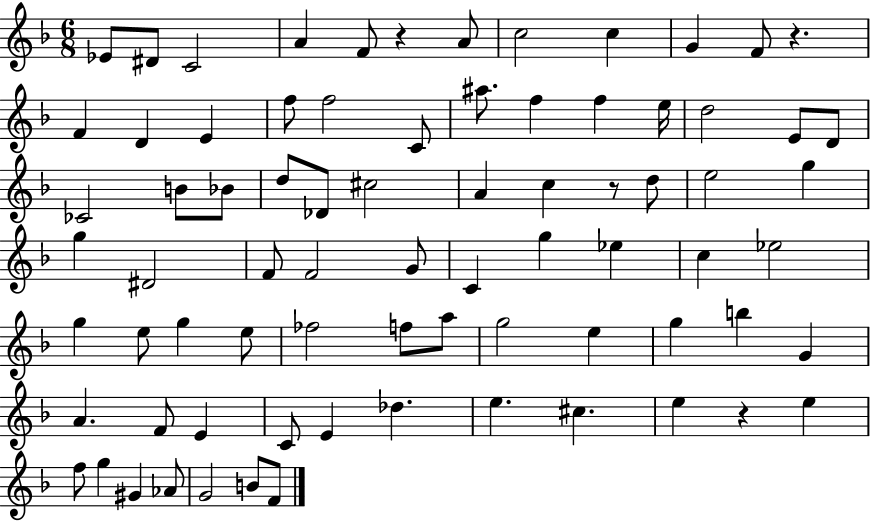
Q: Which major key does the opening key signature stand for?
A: F major